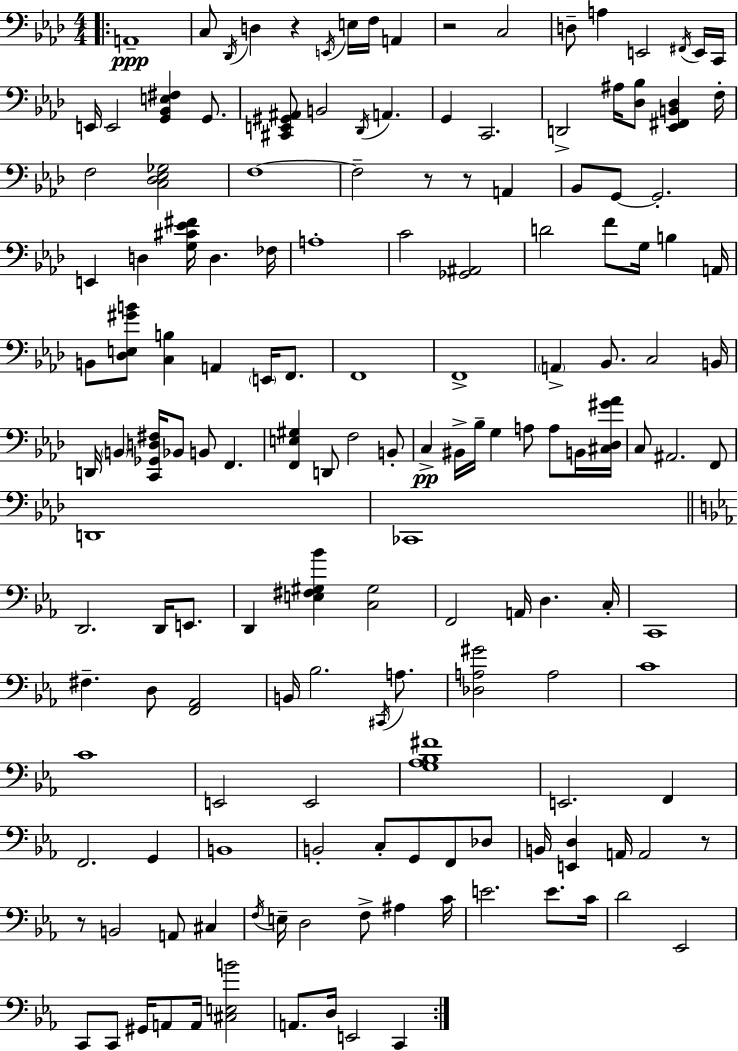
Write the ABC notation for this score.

X:1
T:
M:4/4
L:1/8
K:Fm clef=bass
|: !ppp!!tenuto!=A,,8 | C, {/D,,/2} =D,2 z2 {/=E,,/2} =E,/2 F,/2 =A,,2 | z4 C,4 | !tenuto!=D, =A,2 =E,,4 {/^F,,/2} =E,,/2 C,,/2 |
=E,,/2 =E,,4 [G,,B,,=E,^F,]2 G,,3/2 | [^C,,=E,,^G,,^A,,] =B,,4 {/D,,/2} =A,,3 | G,,2 C,,6 | !accent!=D,,4 ^A,/2 [_D,B,] [E,,^F,,=B,,_D,]2 .=F,/2 |
F,4 [C,D,E,_G,]4 | F,8- | !tenuto!F,4 z z =A,,2 | B,, G,,- .G,,6 |
=E,,2 =D,2 [G,^C_E^F]/2 =D,3 _F,/2 | .=A,8 | C4 [_G,,^A,,]4 | =D4 F G,/2 =B,2 =A,,/2 |
=B,, [D,=E,^G=B] [C,=B,]2 =A,,2 =E,,/2 F,,3/2 | F,,8 | !accent!F,,8 | !accent!=A,,2 B,,3/2 C,4 =B,,/2 |
=D,,/2 =B,,2 [C,,_G,,=D,^F,]/2 _B,, =B,, =F,,3 | [F,,=E,^G,]2 =D,, F,4 .=B,, | !pp!!accent!C,2 !accent!^B,,/2 !tenuto!_B,/2 G,2 =A, =A, =B,,/2 [^C,D,^G_A]/2 | C, ^A,,6 F,, |
=D,,8 | _C,,8 ||
K:Cm clef=bass
D,,6 D,,/2 =E,,3/2 | D,,2 [=E,^F,^G,B]2 [C,^G,]4 | F,,4 =A,,/2 D,3 .C,/2 | C,,8 |
!tenuto!^F,3 D, [=F,,A,,]4 | =B,,/2 _B,6 {/^C,,/2} =A,3/2 | [_D,=A,^G]4 =A,4 | C8 |
C8 | =E,,4 =E,,4 | [G,A,B,^F]8 | =E,,6 F,,2 |
F,,6 G,,2 | =B,,8 | .=B,,4 .C, G,, F,, _D, | =B,,/2 [=E,,D,]2 =A,,/2 =A,,4 z |
z =B,,4 =A,, ^C,2 | {/F,/2} !tenuto!=E,/2 D,4 !accent!F, ^A,2 C/2 | =E6 =E3/2 C/2 | D4 E,,4 |
C,, C,, ^G,,/2 =A,, =A,,/2 [^C,=E,=B]4 | =A,,3/2 D,/2 =E,,4 C,,2 :|